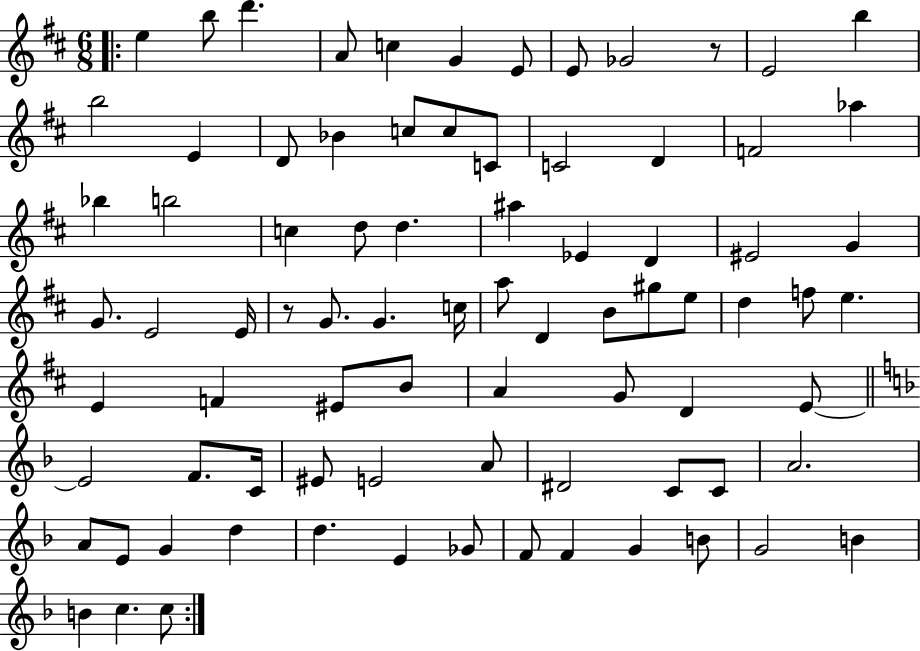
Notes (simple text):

E5/q B5/e D6/q. A4/e C5/q G4/q E4/e E4/e Gb4/h R/e E4/h B5/q B5/h E4/q D4/e Bb4/q C5/e C5/e C4/e C4/h D4/q F4/h Ab5/q Bb5/q B5/h C5/q D5/e D5/q. A#5/q Eb4/q D4/q E#4/h G4/q G4/e. E4/h E4/s R/e G4/e. G4/q. C5/s A5/e D4/q B4/e G#5/e E5/e D5/q F5/e E5/q. E4/q F4/q E#4/e B4/e A4/q G4/e D4/q E4/e E4/h F4/e. C4/s E#4/e E4/h A4/e D#4/h C4/e C4/e A4/h. A4/e E4/e G4/q D5/q D5/q. E4/q Gb4/e F4/e F4/q G4/q B4/e G4/h B4/q B4/q C5/q. C5/e